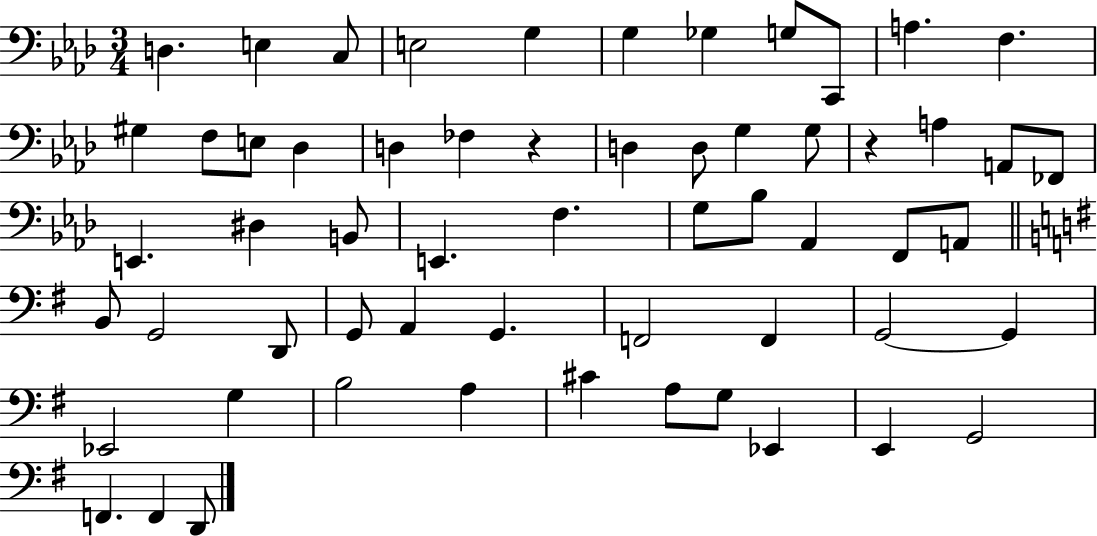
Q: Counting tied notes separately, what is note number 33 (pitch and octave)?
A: F2